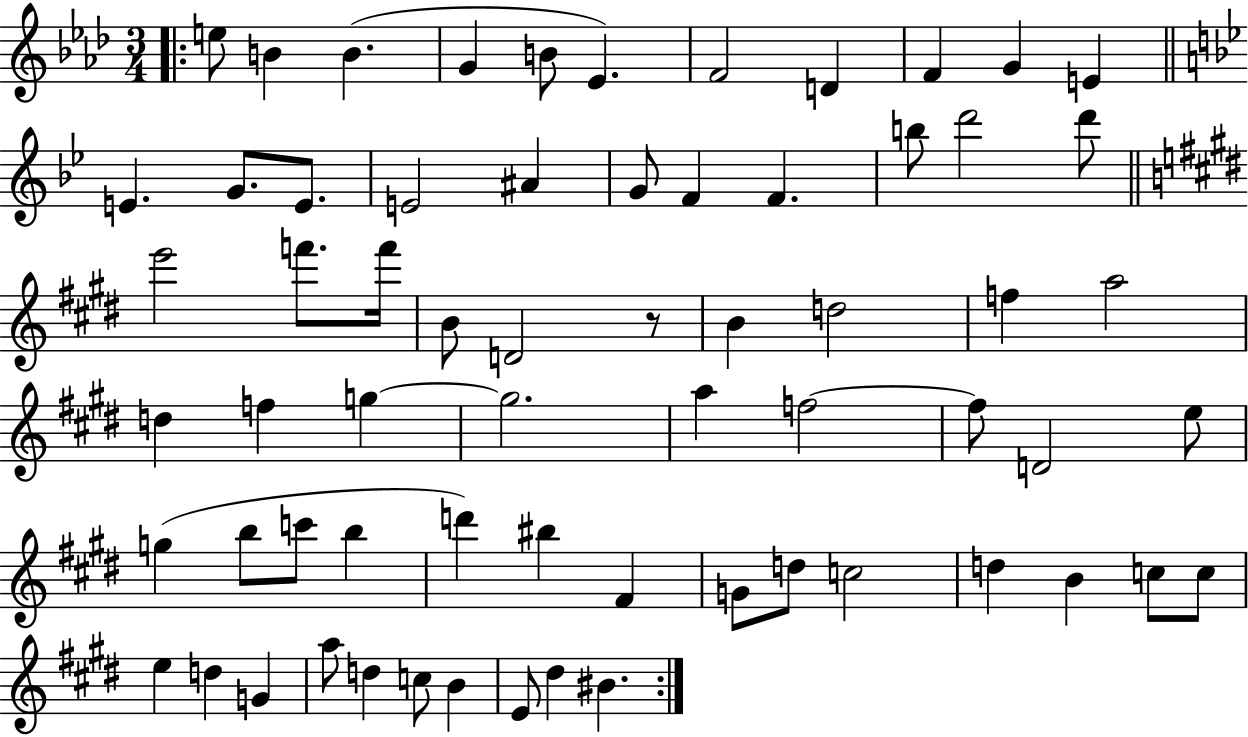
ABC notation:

X:1
T:
M:3/4
L:1/8
K:Ab
|: =e =B2 (=B3 | G2 =B E3) | F4 =D2 | F2 G2 =E2 ||
K:Bb
=E3 G3/2 =E3/2 | =E4 ^A2 | G F2 F3 | =b d'4 d' ||
K:E
e'4 =f'3/2 =f'/2 | B =D4 z | B2 =d4 | =f2 a4 |
=d2 =f2 =g2- | =g6 | a2 =f4- | =f =D4 e |
(=g2 b =c' b2 | =d'2) ^b2 F2 | =G =d =c4 | =d2 B2 =c =c |
e2 =d2 =G2 | a =d2 =c B2 | E d2 ^B3 :|